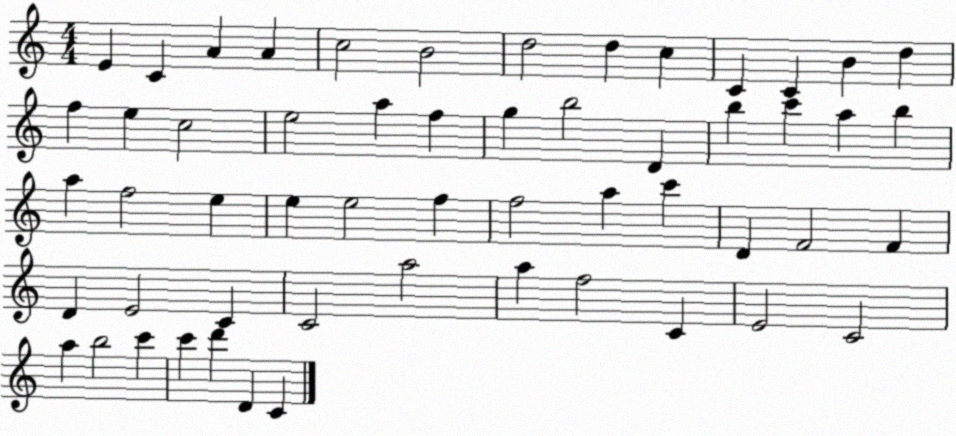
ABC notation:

X:1
T:
M:4/4
L:1/8
K:C
E2 C2 A2 A2 | c4 B4 | d4 d2 c2 | C2 C2 B2 d2 |
f2 e2 c4 | e4 a2 f2 | g2 b4 D2 | b2 c'2 a2 b2 |
a2 f4 e2 | e2 e4 f2 | f4 a2 c'2 | D2 F4 F2 |
D2 E4 C2 | C4 a4 | a2 f4 C2 | E4 C4 |
a2 b4 c'2 | c'2 d'2 D2 C2 |]